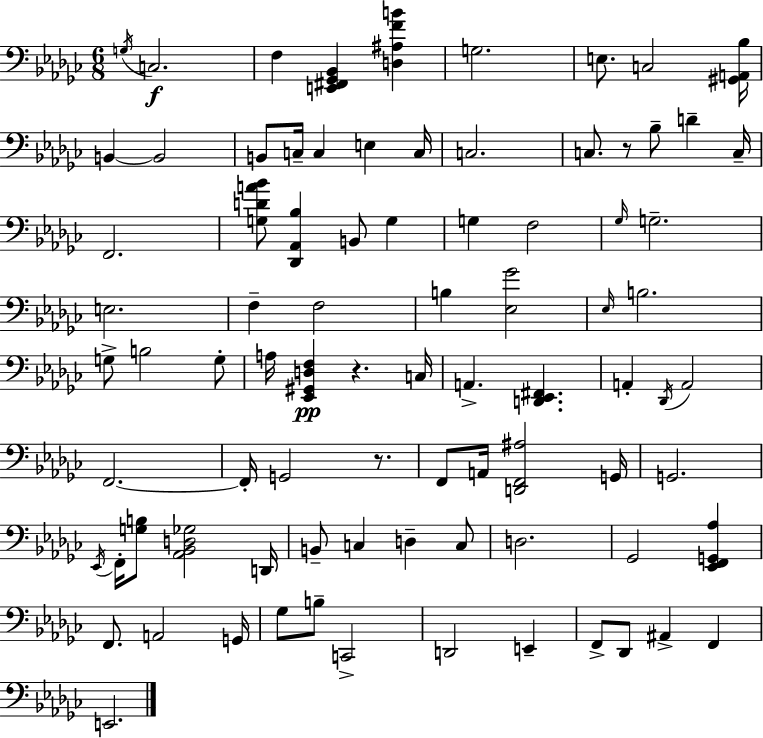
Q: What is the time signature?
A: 6/8